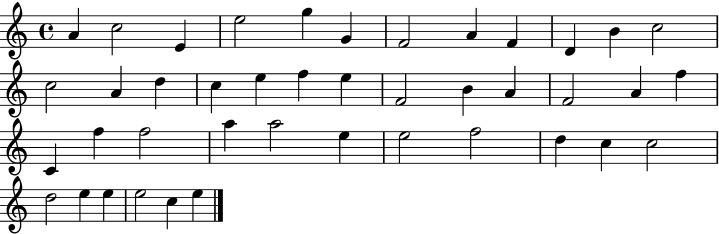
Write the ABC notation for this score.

X:1
T:
M:C
L:1/8
K:C
A2 c4 E2 | e4 g2 G2 | F4 A2 F2 | D2 B2 c4 |
c4 A2 d2 | c2 e2 f2 e2 | F4 B2 A2 | F4 A2 f2 |
C2 f2 f4 | a2 a4 e2 | e4 f4 | d2 c2 c4 |
d4 e2 e2 | e4 c2 e2 |]